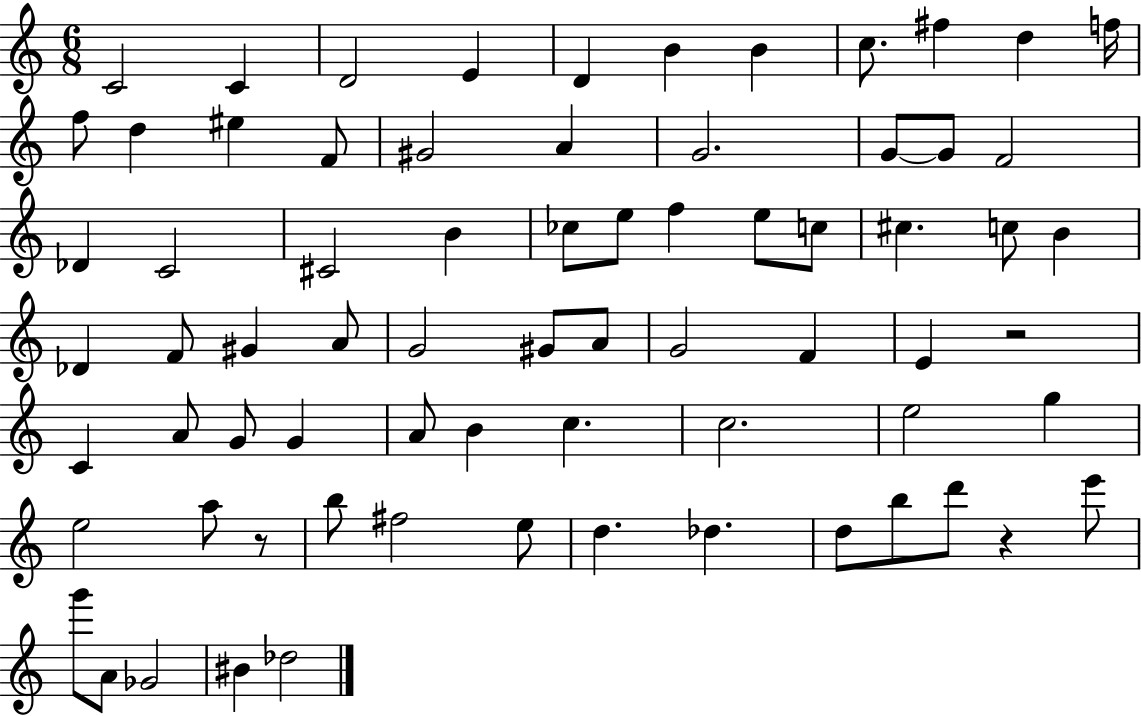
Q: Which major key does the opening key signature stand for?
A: C major